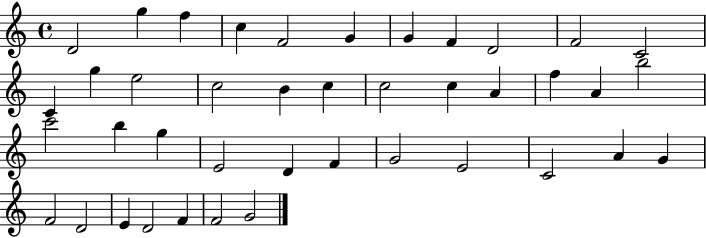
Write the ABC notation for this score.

X:1
T:
M:C
L:1/8
K:C
D4 g2 f2 | c2 F4 G2 | G2 F2 D4 | F4 C4 |
C2 g2 e4 | c4 B2 c2 | c4 c2 A2 | f2 A2 b4 |
c'4 b2 g2 | E4 D2 F2 | G4 E4 | C4 A2 G2 |
F4 D4 | E2 D4 F2 | F4 G4 |]